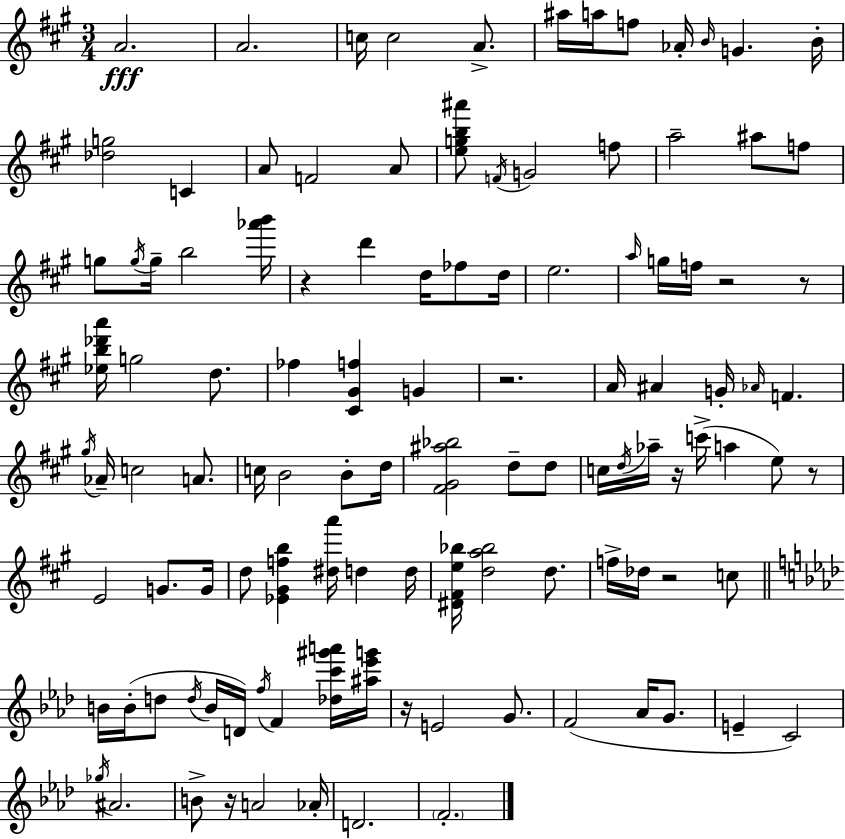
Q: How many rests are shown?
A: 9